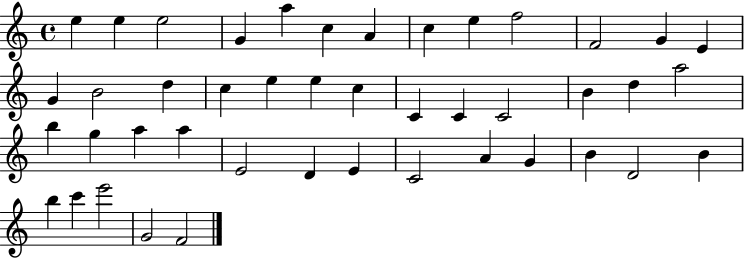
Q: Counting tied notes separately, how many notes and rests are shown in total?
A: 44